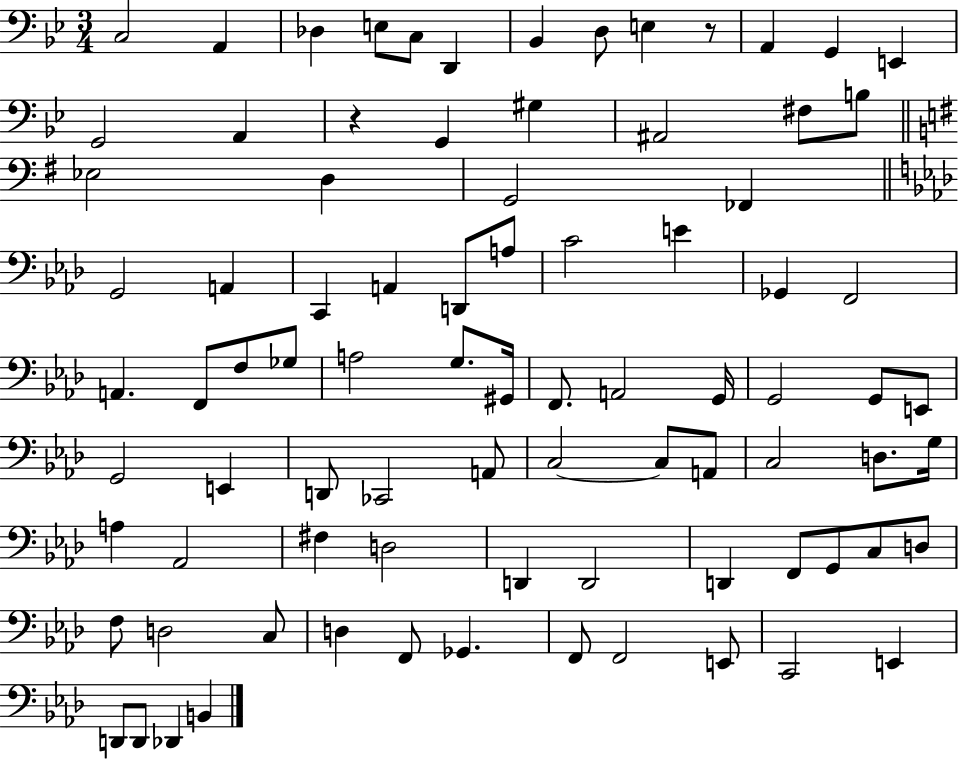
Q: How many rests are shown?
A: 2